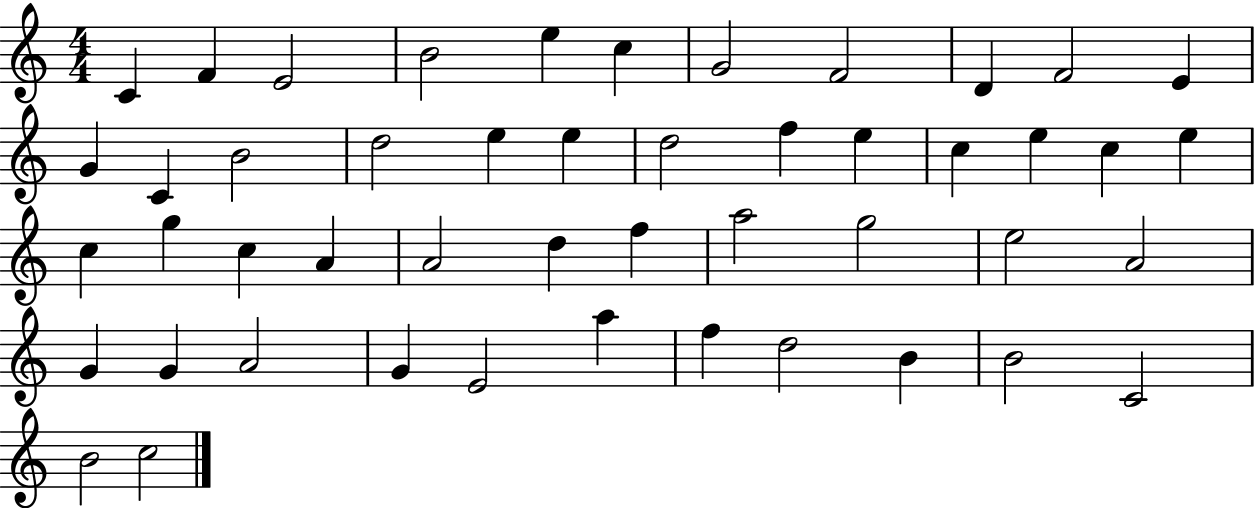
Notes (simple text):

C4/q F4/q E4/h B4/h E5/q C5/q G4/h F4/h D4/q F4/h E4/q G4/q C4/q B4/h D5/h E5/q E5/q D5/h F5/q E5/q C5/q E5/q C5/q E5/q C5/q G5/q C5/q A4/q A4/h D5/q F5/q A5/h G5/h E5/h A4/h G4/q G4/q A4/h G4/q E4/h A5/q F5/q D5/h B4/q B4/h C4/h B4/h C5/h